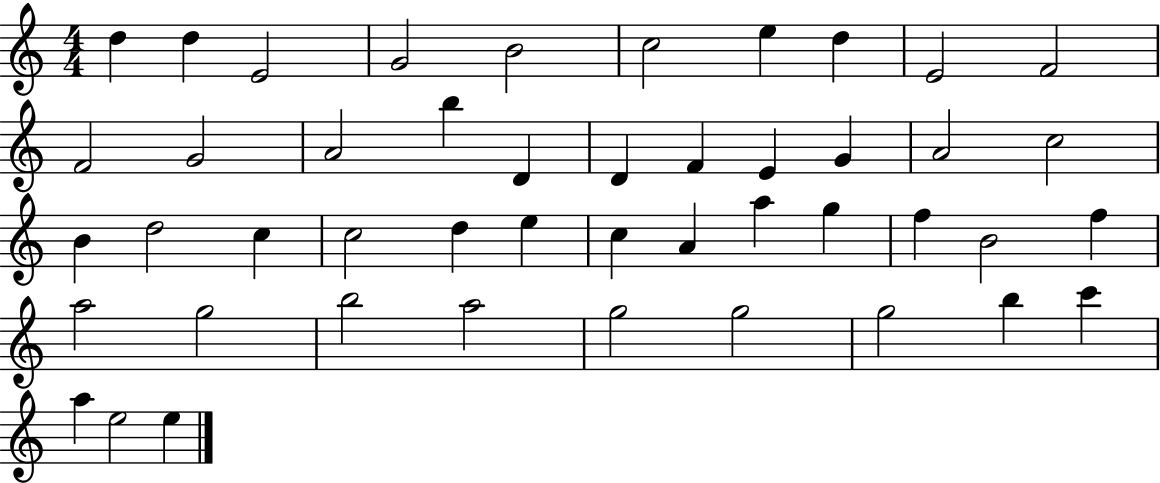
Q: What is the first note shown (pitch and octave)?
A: D5